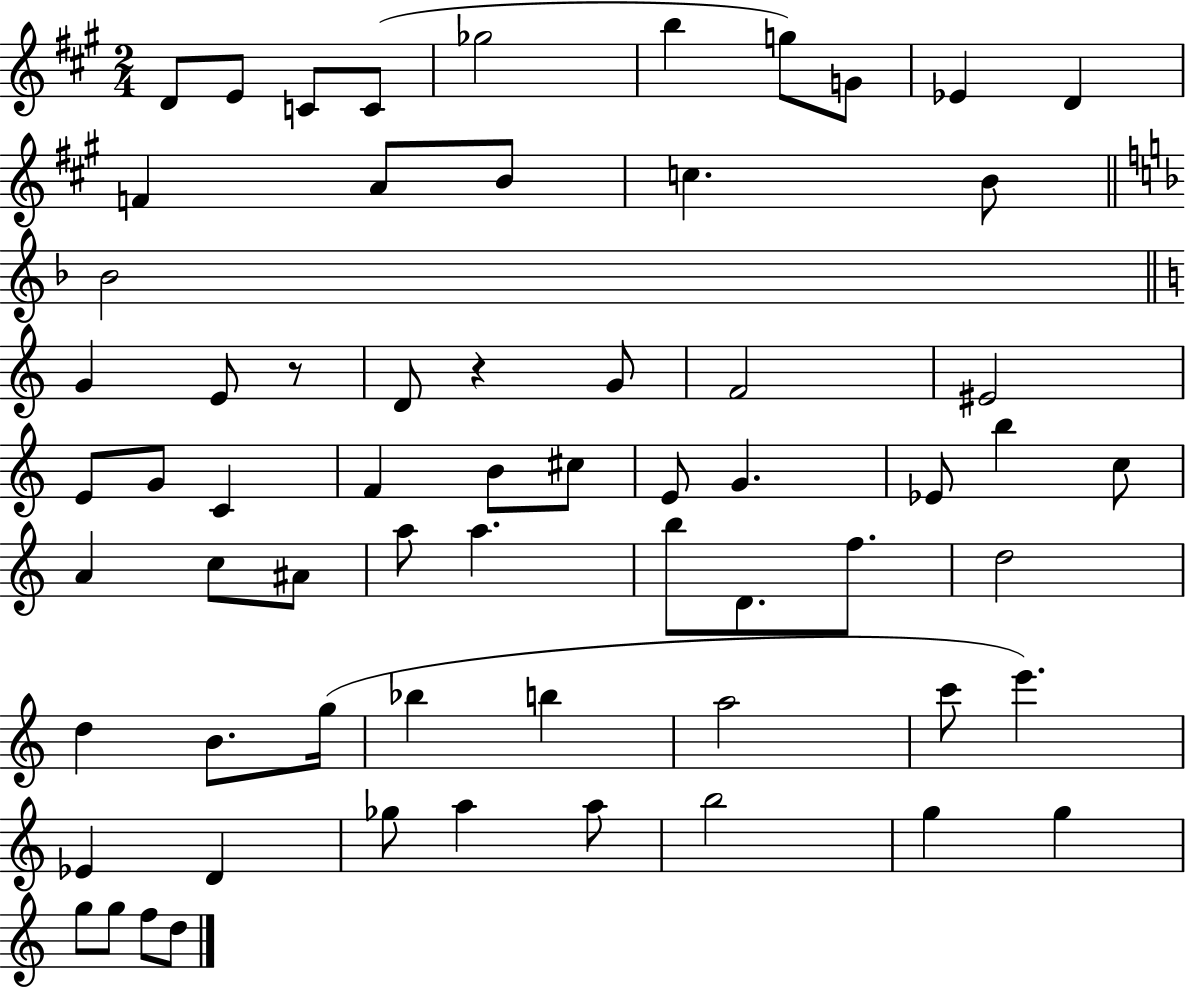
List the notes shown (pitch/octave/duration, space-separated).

D4/e E4/e C4/e C4/e Gb5/h B5/q G5/e G4/e Eb4/q D4/q F4/q A4/e B4/e C5/q. B4/e Bb4/h G4/q E4/e R/e D4/e R/q G4/e F4/h E#4/h E4/e G4/e C4/q F4/q B4/e C#5/e E4/e G4/q. Eb4/e B5/q C5/e A4/q C5/e A#4/e A5/e A5/q. B5/e D4/e. F5/e. D5/h D5/q B4/e. G5/s Bb5/q B5/q A5/h C6/e E6/q. Eb4/q D4/q Gb5/e A5/q A5/e B5/h G5/q G5/q G5/e G5/e F5/e D5/e